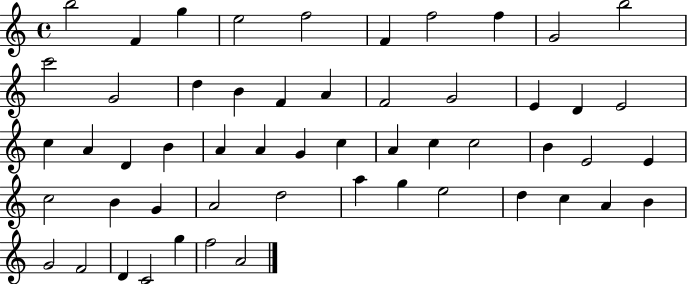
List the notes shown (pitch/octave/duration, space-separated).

B5/h F4/q G5/q E5/h F5/h F4/q F5/h F5/q G4/h B5/h C6/h G4/h D5/q B4/q F4/q A4/q F4/h G4/h E4/q D4/q E4/h C5/q A4/q D4/q B4/q A4/q A4/q G4/q C5/q A4/q C5/q C5/h B4/q E4/h E4/q C5/h B4/q G4/q A4/h D5/h A5/q G5/q E5/h D5/q C5/q A4/q B4/q G4/h F4/h D4/q C4/h G5/q F5/h A4/h